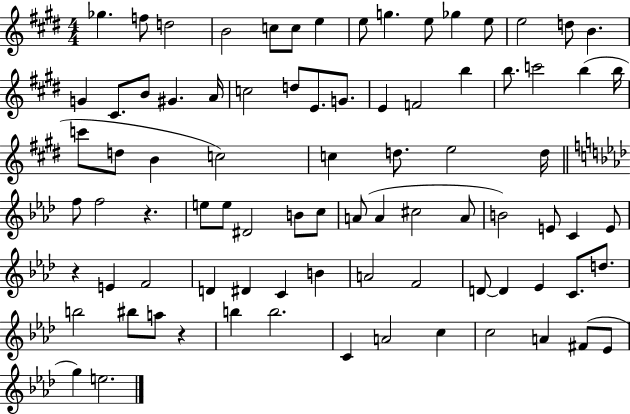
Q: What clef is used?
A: treble